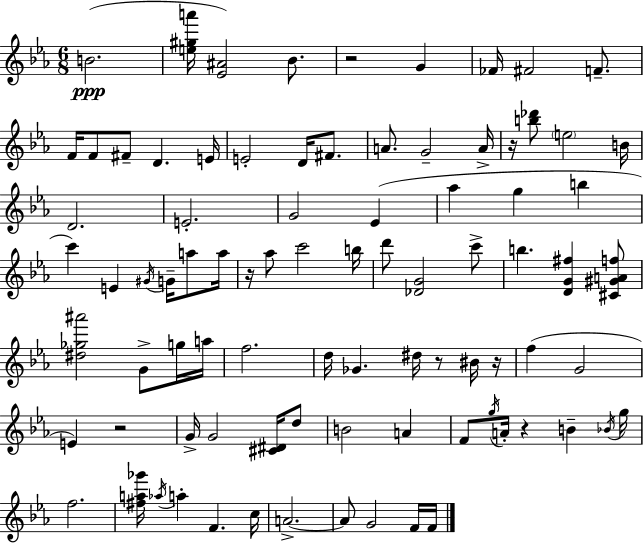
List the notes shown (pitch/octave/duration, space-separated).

B4/h. [E5,G#5,A6]/s [Eb4,A#4]/h Bb4/e. R/h G4/q Fb4/s F#4/h F4/e. F4/s F4/e F#4/e D4/q. E4/s E4/h D4/s F#4/e. A4/e. G4/h A4/s R/s [B5,Db6]/e E5/h B4/s D4/h. E4/h. G4/h Eb4/q Ab5/q G5/q B5/q C6/q E4/q {G#4/s} G4/s A5/e A5/s R/s Ab5/e C6/h B5/s D6/e [Db4,G4]/h C6/e B5/q. [D4,G4,F#5]/q [C#4,G#4,A4,F5]/e [D#5,Gb5,A#6]/h G4/e G5/s A5/s F5/h. D5/s Gb4/q. D#5/s R/e B#4/s R/s F5/q G4/h E4/q R/h G4/s G4/h [C#4,D#4]/s D5/e B4/h A4/q F4/e {G5/s} A4/s R/q B4/q {Bb4/s} G5/s F5/h. [F#5,A5,Gb6]/s {Ab5/s} A5/q F4/q. C5/s A4/h. A4/e G4/h F4/s F4/s